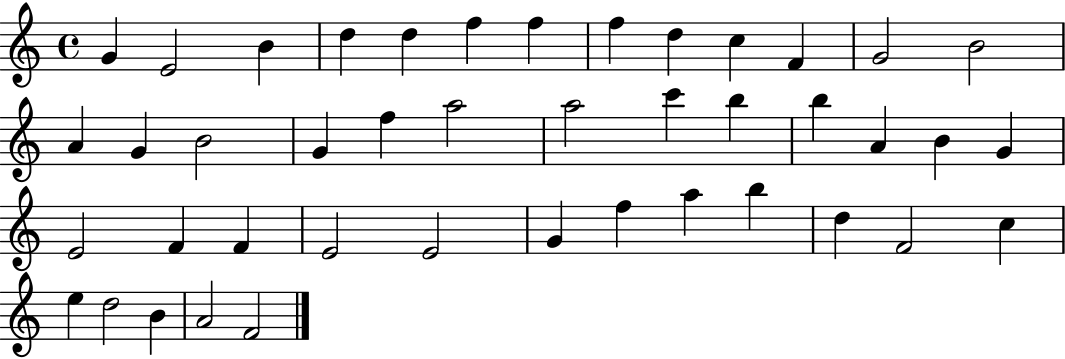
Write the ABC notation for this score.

X:1
T:
M:C
L:1/8
K:C
G2 E4 B2 | d2 d2 f2 f2 | f2 d2 c2 F2 | G4 B4 |
A2 G2 B4 | G2 f2 a4 | a4 c'2 b2 | b2 A2 B2 G2 |
E4 F2 F2 | E4 E4 | G2 f2 a2 b2 | d2 F4 c2 |
e2 d4 B2 | A4 F4 |]